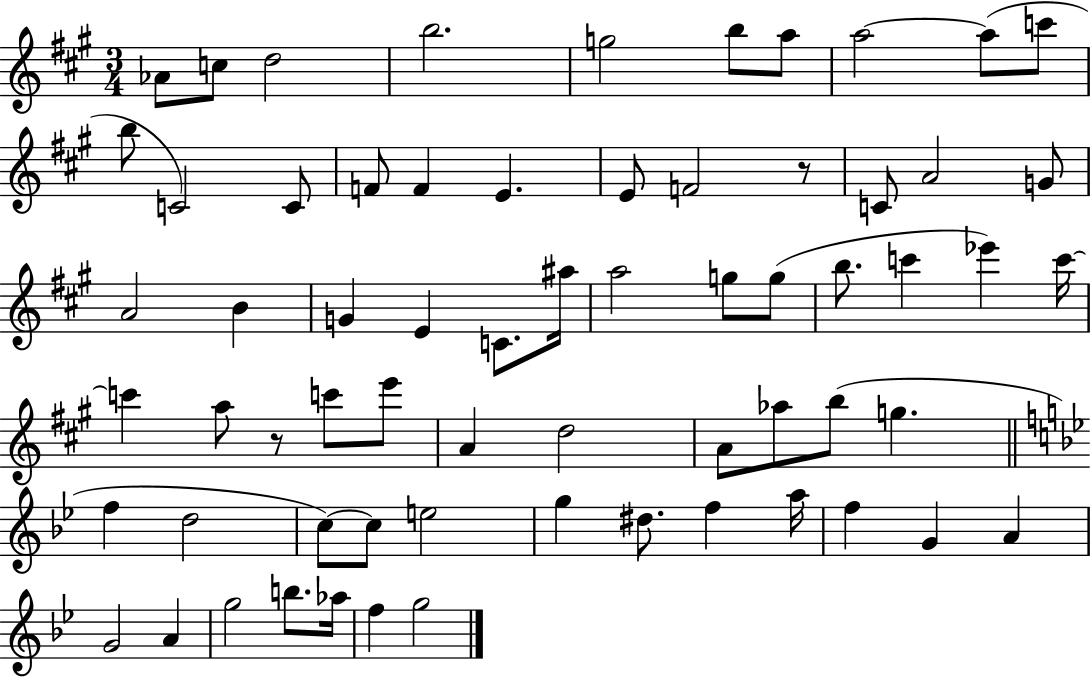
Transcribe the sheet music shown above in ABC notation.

X:1
T:
M:3/4
L:1/8
K:A
_A =c d4 | b6 | =g4 b a | a4- (a =c' |
b =C4) =C | =F =F2 E3 | E =F4 z | =C A4 =G |
A4 B2 | =G2 E2 =C3/2 ^a/2 | a4 =g (=g | b3/2 =c'2 _e'2) =c'/2- |
=c'2 a z =c' e' | A2 d4 | A _a (b =g3 ||
K:Bb
f2 d4 | c-) c =e4 | g2 ^d3/2 f2 a/2 | f2 G2 A2 |
G4 A2 | g4 =b3/2 _a/2 | f2 g4 |]